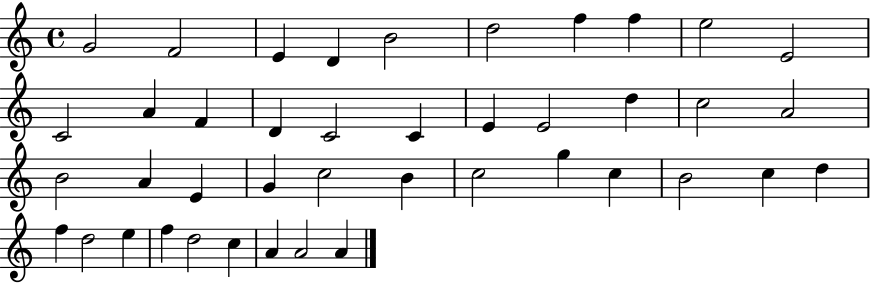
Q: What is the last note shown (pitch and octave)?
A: A4